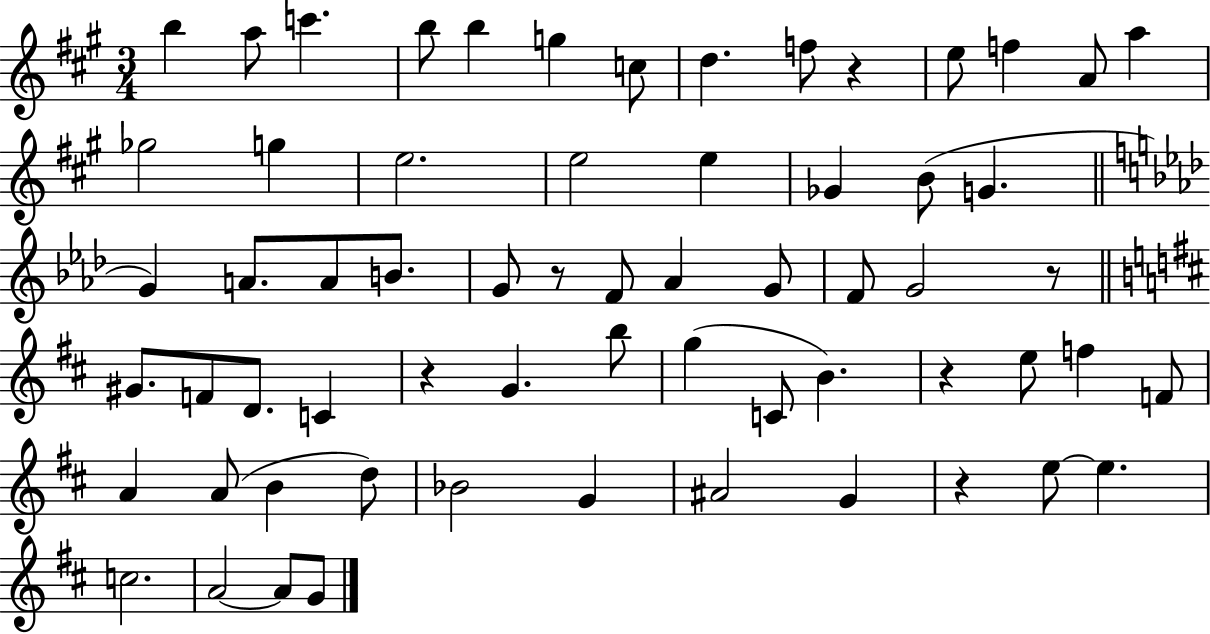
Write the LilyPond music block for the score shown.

{
  \clef treble
  \numericTimeSignature
  \time 3/4
  \key a \major
  b''4 a''8 c'''4. | b''8 b''4 g''4 c''8 | d''4. f''8 r4 | e''8 f''4 a'8 a''4 | \break ges''2 g''4 | e''2. | e''2 e''4 | ges'4 b'8( g'4. | \break \bar "||" \break \key f \minor g'4) a'8. a'8 b'8. | g'8 r8 f'8 aes'4 g'8 | f'8 g'2 r8 | \bar "||" \break \key d \major gis'8. f'8 d'8. c'4 | r4 g'4. b''8 | g''4( c'8 b'4.) | r4 e''8 f''4 f'8 | \break a'4 a'8( b'4 d''8) | bes'2 g'4 | ais'2 g'4 | r4 e''8~ e''4. | \break c''2. | a'2~ a'8 g'8 | \bar "|."
}